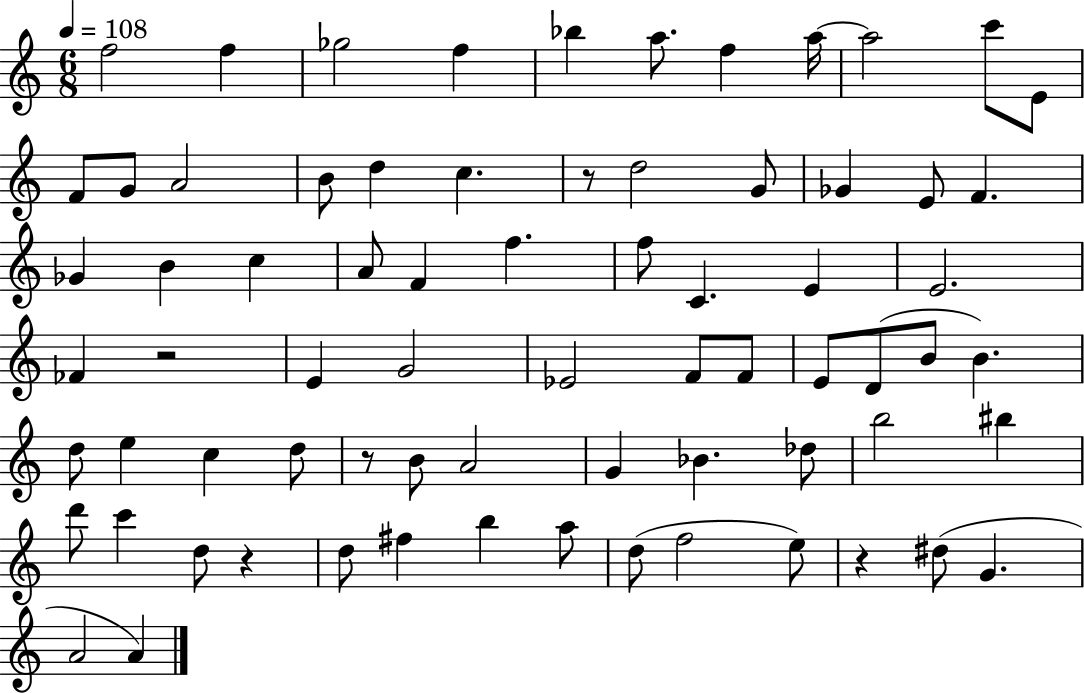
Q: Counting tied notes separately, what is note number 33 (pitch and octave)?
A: Fb4